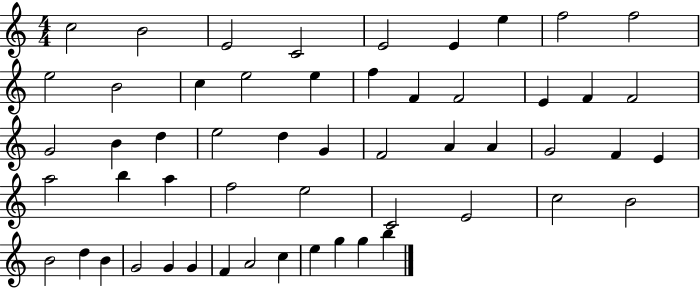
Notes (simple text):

C5/h B4/h E4/h C4/h E4/h E4/q E5/q F5/h F5/h E5/h B4/h C5/q E5/h E5/q F5/q F4/q F4/h E4/q F4/q F4/h G4/h B4/q D5/q E5/h D5/q G4/q F4/h A4/q A4/q G4/h F4/q E4/q A5/h B5/q A5/q F5/h E5/h C4/h E4/h C5/h B4/h B4/h D5/q B4/q G4/h G4/q G4/q F4/q A4/h C5/q E5/q G5/q G5/q B5/q